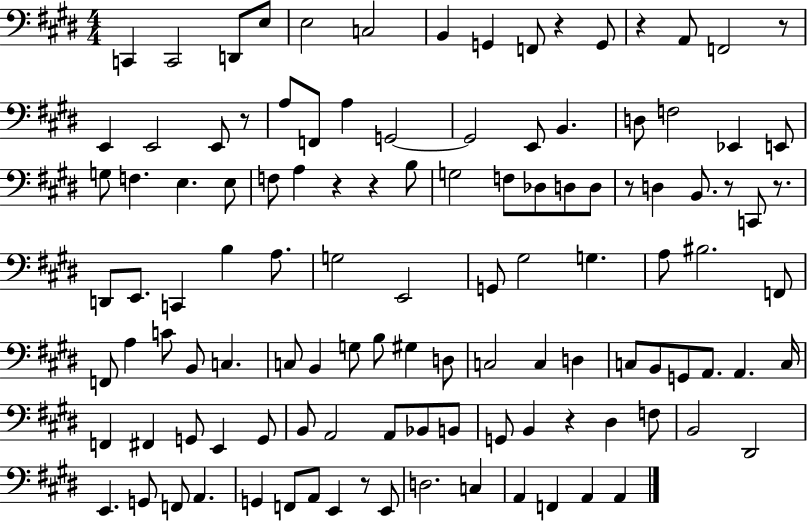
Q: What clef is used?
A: bass